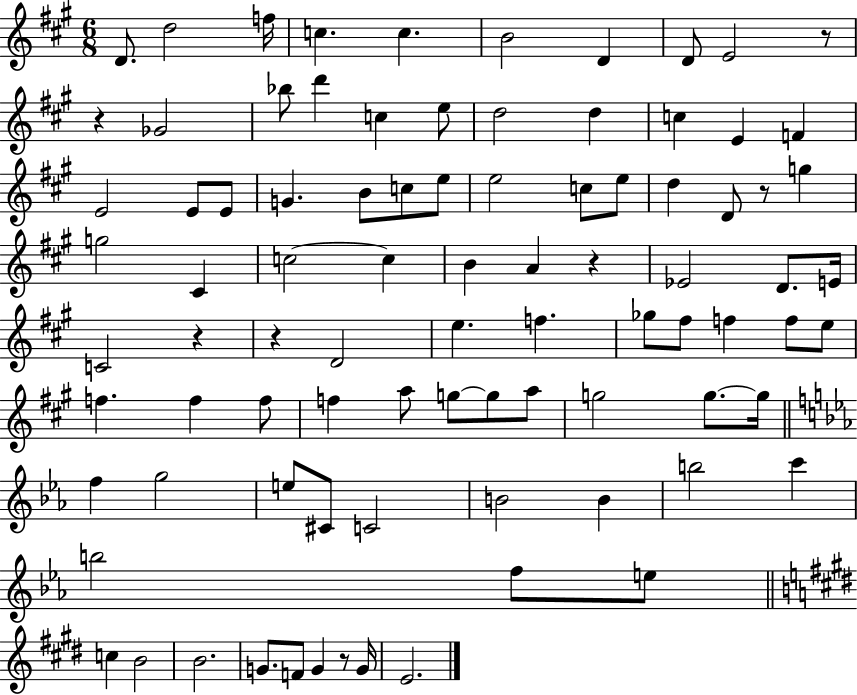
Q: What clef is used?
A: treble